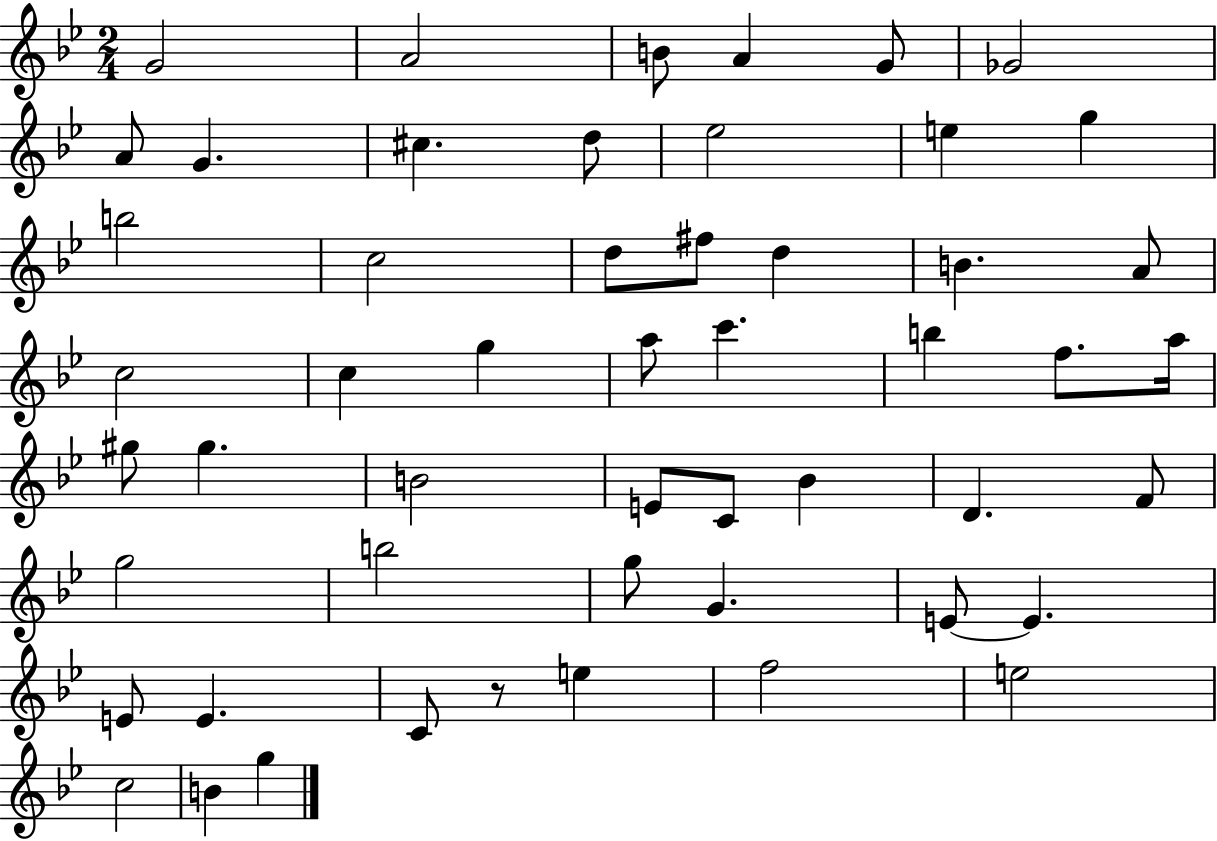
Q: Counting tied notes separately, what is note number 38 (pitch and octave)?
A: B5